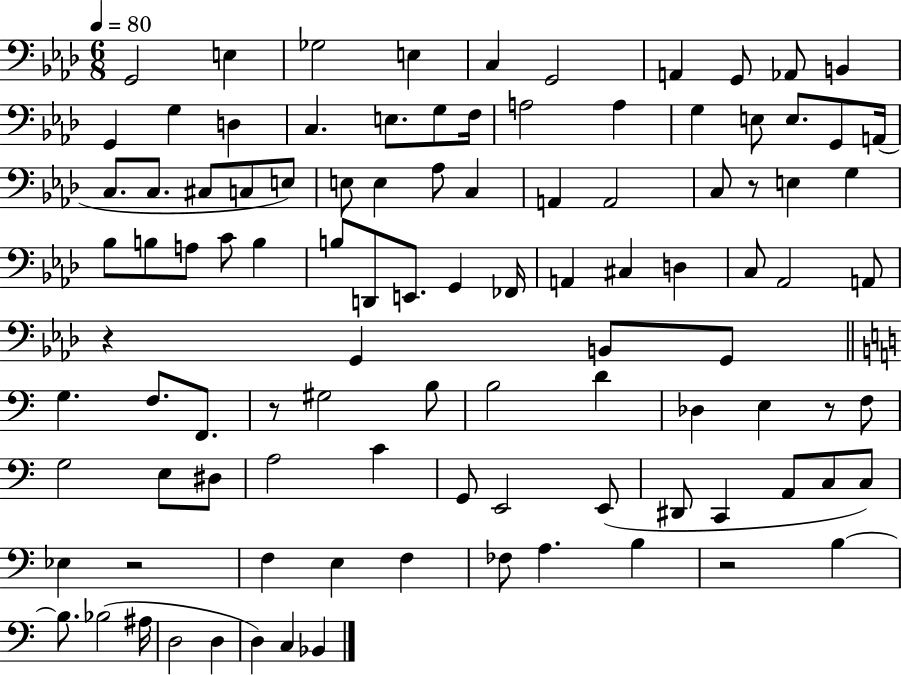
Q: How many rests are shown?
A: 6